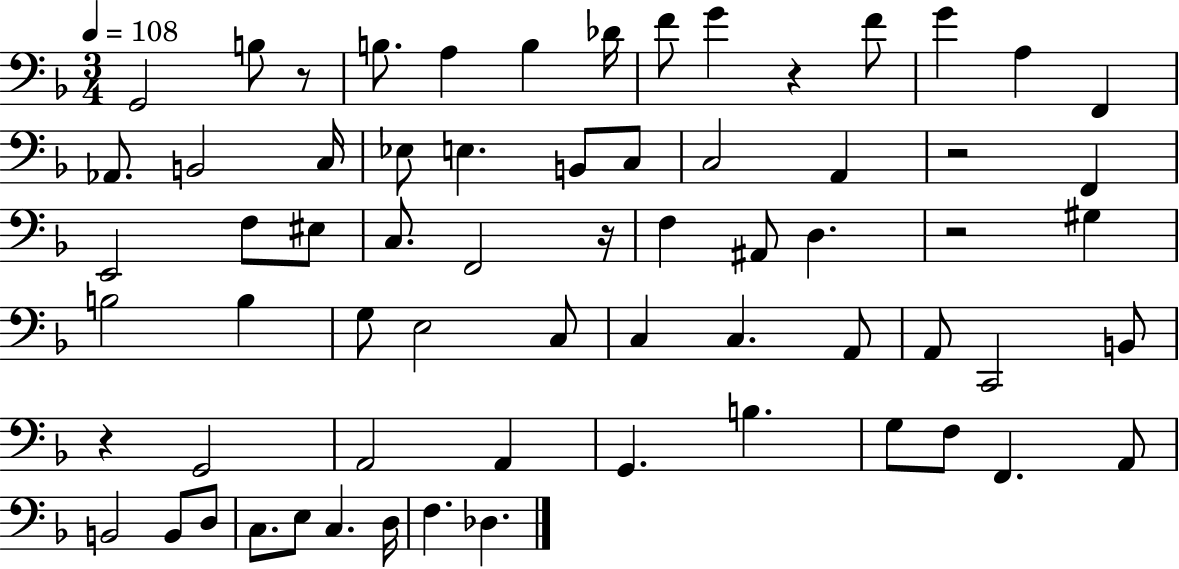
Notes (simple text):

G2/h B3/e R/e B3/e. A3/q B3/q Db4/s F4/e G4/q R/q F4/e G4/q A3/q F2/q Ab2/e. B2/h C3/s Eb3/e E3/q. B2/e C3/e C3/h A2/q R/h F2/q E2/h F3/e E#3/e C3/e. F2/h R/s F3/q A#2/e D3/q. R/h G#3/q B3/h B3/q G3/e E3/h C3/e C3/q C3/q. A2/e A2/e C2/h B2/e R/q G2/h A2/h A2/q G2/q. B3/q. G3/e F3/e F2/q. A2/e B2/h B2/e D3/e C3/e. E3/e C3/q. D3/s F3/q. Db3/q.